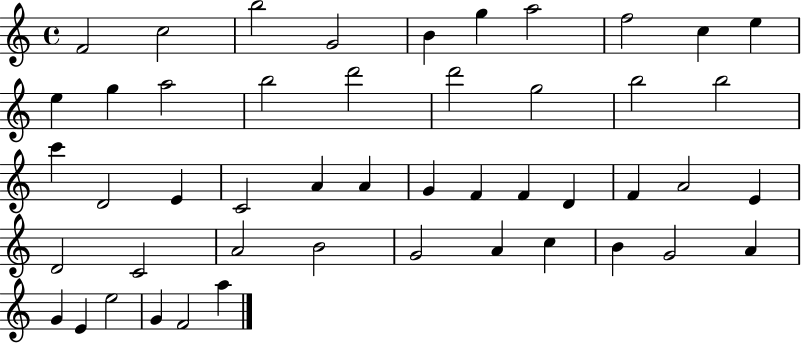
{
  \clef treble
  \time 4/4
  \defaultTimeSignature
  \key c \major
  f'2 c''2 | b''2 g'2 | b'4 g''4 a''2 | f''2 c''4 e''4 | \break e''4 g''4 a''2 | b''2 d'''2 | d'''2 g''2 | b''2 b''2 | \break c'''4 d'2 e'4 | c'2 a'4 a'4 | g'4 f'4 f'4 d'4 | f'4 a'2 e'4 | \break d'2 c'2 | a'2 b'2 | g'2 a'4 c''4 | b'4 g'2 a'4 | \break g'4 e'4 e''2 | g'4 f'2 a''4 | \bar "|."
}